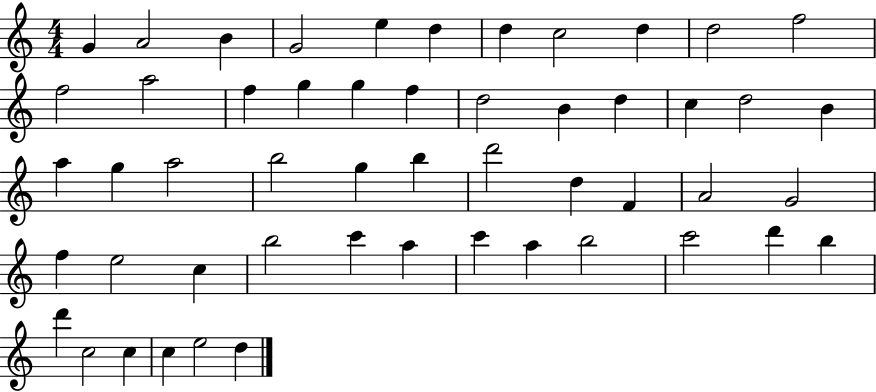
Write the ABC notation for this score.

X:1
T:
M:4/4
L:1/8
K:C
G2 A4 B2 | G4 e2 d2 | d2 c4 d2 | d4 f4 |
f4 a4 | f2 g2 g2 f2 | d4 B2 d2 | c2 d4 B2 |
a2 g2 a4 | b4 g2 b2 | d'4 d2 F2 | A4 G4 |
f2 e4 c2 | b4 c'2 a2 | c'2 a2 b4 | c'4 d'2 b2 |
d'2 c4 c2 | c2 e4 d2 |]